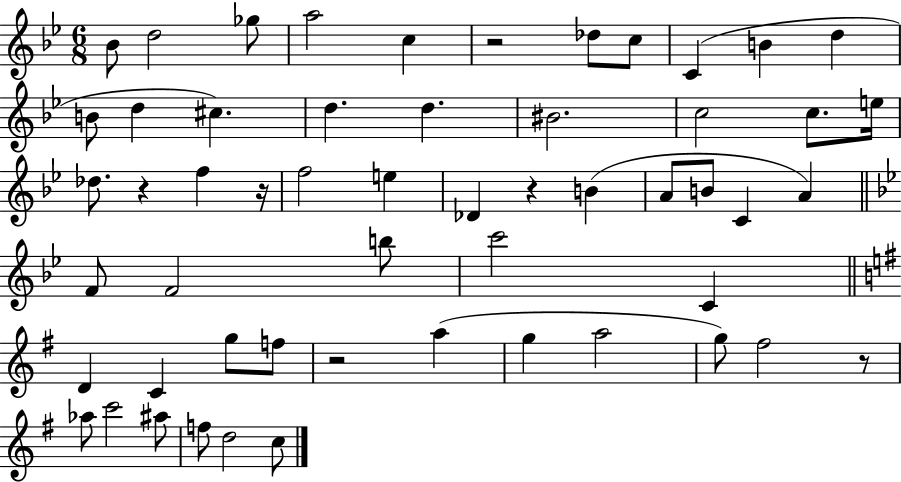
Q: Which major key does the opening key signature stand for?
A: Bb major